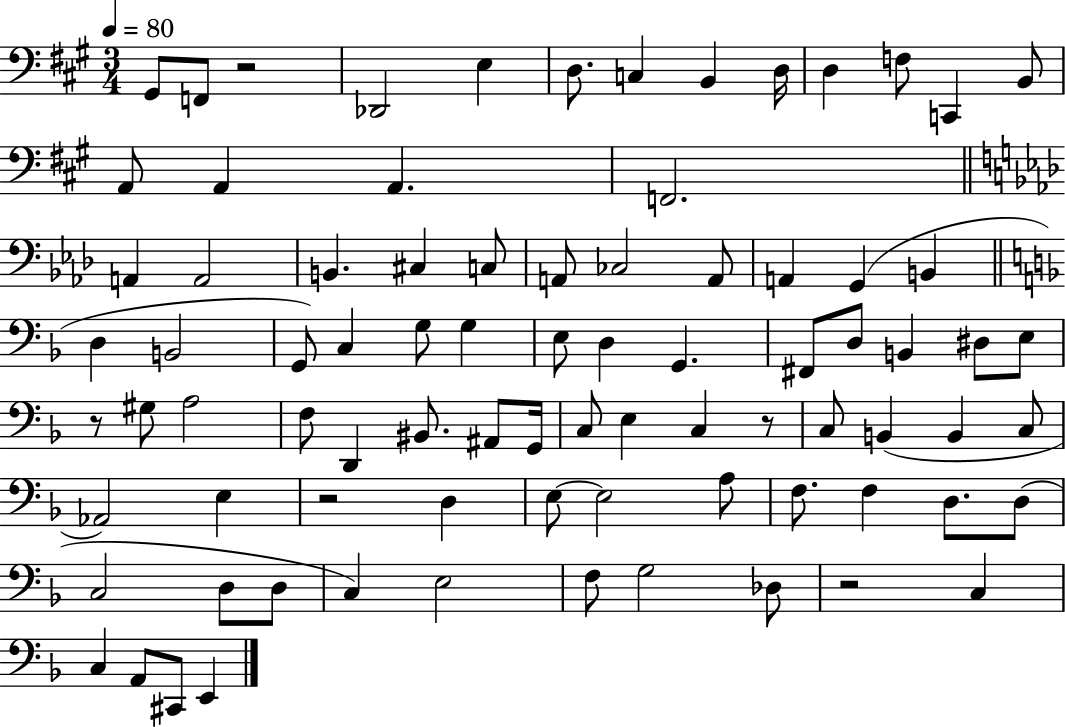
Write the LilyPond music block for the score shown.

{
  \clef bass
  \numericTimeSignature
  \time 3/4
  \key a \major
  \tempo 4 = 80
  gis,8 f,8 r2 | des,2 e4 | d8. c4 b,4 d16 | d4 f8 c,4 b,8 | \break a,8 a,4 a,4. | f,2. | \bar "||" \break \key aes \major a,4 a,2 | b,4. cis4 c8 | a,8 ces2 a,8 | a,4 g,4( b,4 | \break \bar "||" \break \key f \major d4 b,2 | g,8) c4 g8 g4 | e8 d4 g,4. | fis,8 d8 b,4 dis8 e8 | \break r8 gis8 a2 | f8 d,4 bis,8. ais,8 g,16 | c8 e4 c4 r8 | c8 b,4( b,4 c8 | \break aes,2) e4 | r2 d4 | e8~ e2 a8 | f8. f4 d8. d8( | \break c2 d8 d8 | c4) e2 | f8 g2 des8 | r2 c4 | \break c4 a,8 cis,8 e,4 | \bar "|."
}